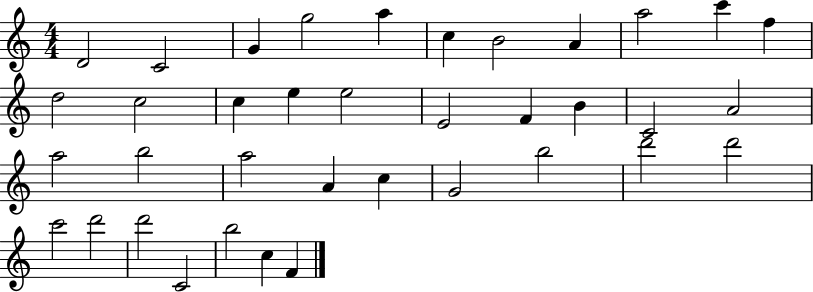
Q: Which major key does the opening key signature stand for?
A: C major